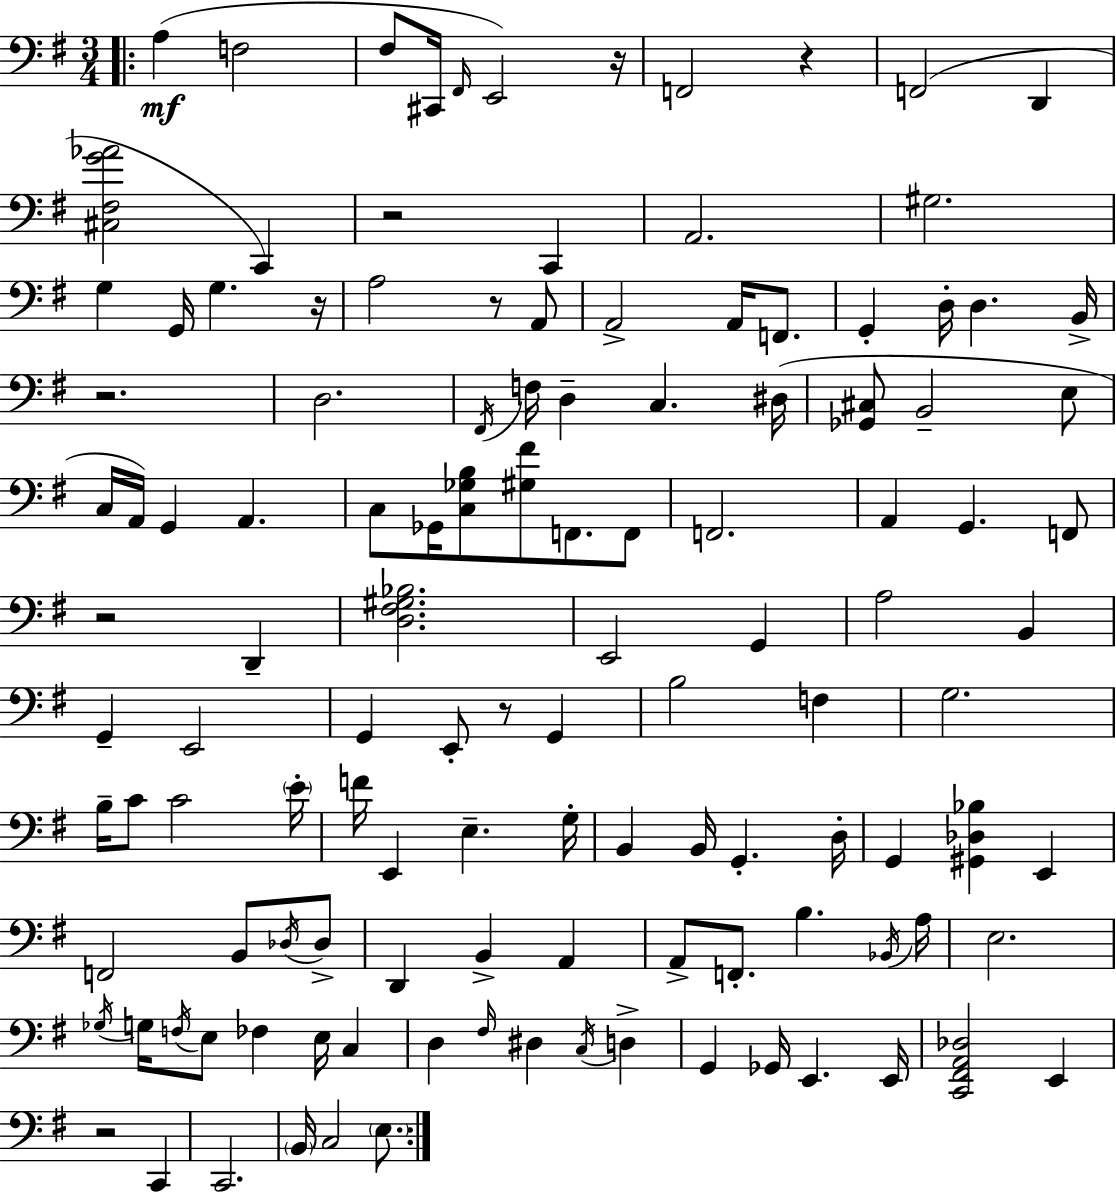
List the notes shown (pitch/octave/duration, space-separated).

A3/q F3/h F#3/e C#2/s {F#2/s} E2/h R/s F2/h R/q F2/h D2/q [C#3,F#3,G4,Ab4]/h C2/q R/h C2/q A2/h. G#3/h. G3/q G2/s G3/q. R/s A3/h R/e A2/e A2/h A2/s F2/e. G2/q D3/s D3/q. B2/s R/h. D3/h. {F#2/s} F3/s D3/q C3/q. D#3/s [Gb2,C#3]/e B2/h E3/e C3/s A2/s G2/q A2/q. C3/e Gb2/s [C3,Gb3,B3]/e [G#3,F#4]/e F2/e. F2/e F2/h. A2/q G2/q. F2/e R/h D2/q [D3,F#3,G#3,Bb3]/h. E2/h G2/q A3/h B2/q G2/q E2/h G2/q E2/e R/e G2/q B3/h F3/q G3/h. B3/s C4/e C4/h E4/s F4/s E2/q E3/q. G3/s B2/q B2/s G2/q. D3/s G2/q [G#2,Db3,Bb3]/q E2/q F2/h B2/e {Db3/s} Db3/e D2/q B2/q A2/q A2/e F2/e. B3/q. {Bb2/s} A3/s E3/h. {Gb3/s} G3/s {F3/s} E3/e Fb3/q E3/s C3/q D3/q {F#3/s} D#3/q {C3/s} D3/q G2/q Gb2/s E2/q. E2/s [C2,F#2,A2,Db3]/h E2/q R/h C2/q C2/h. B2/s C3/h E3/e.